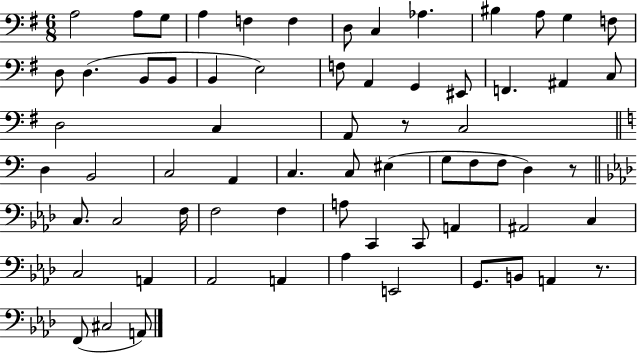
{
  \clef bass
  \numericTimeSignature
  \time 6/8
  \key g \major
  a2 a8 g8 | a4 f4 f4 | d8 c4 aes4. | bis4 a8 g4 f8 | \break d8 d4.( b,8 b,8 | b,4 e2) | f8 a,4 g,4 eis,8 | f,4. ais,4 c8 | \break d2 c4 | a,8 r8 c2 | \bar "||" \break \key c \major d4 b,2 | c2 a,4 | c4. c8 eis4( | g8 f8 f8 d4) r8 | \break \bar "||" \break \key aes \major c8. c2 f16 | f2 f4 | a8 c,4 c,8 a,4 | ais,2 c4 | \break c2 a,4 | aes,2 a,4 | aes4 e,2 | g,8. b,8 a,4 r8. | \break f,8( cis2 a,8) | \bar "|."
}